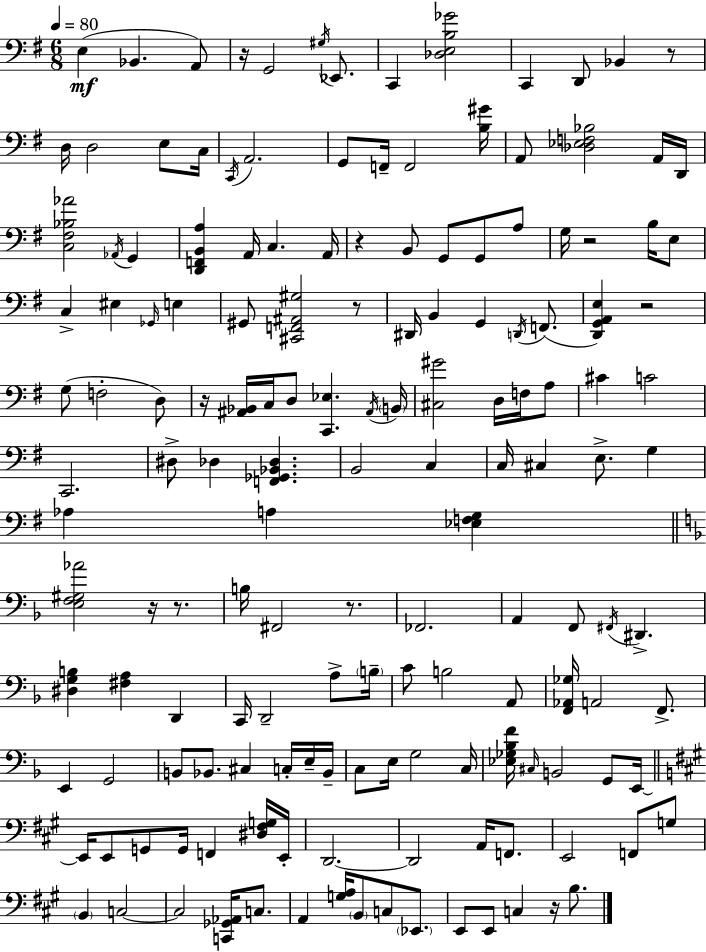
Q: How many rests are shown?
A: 11